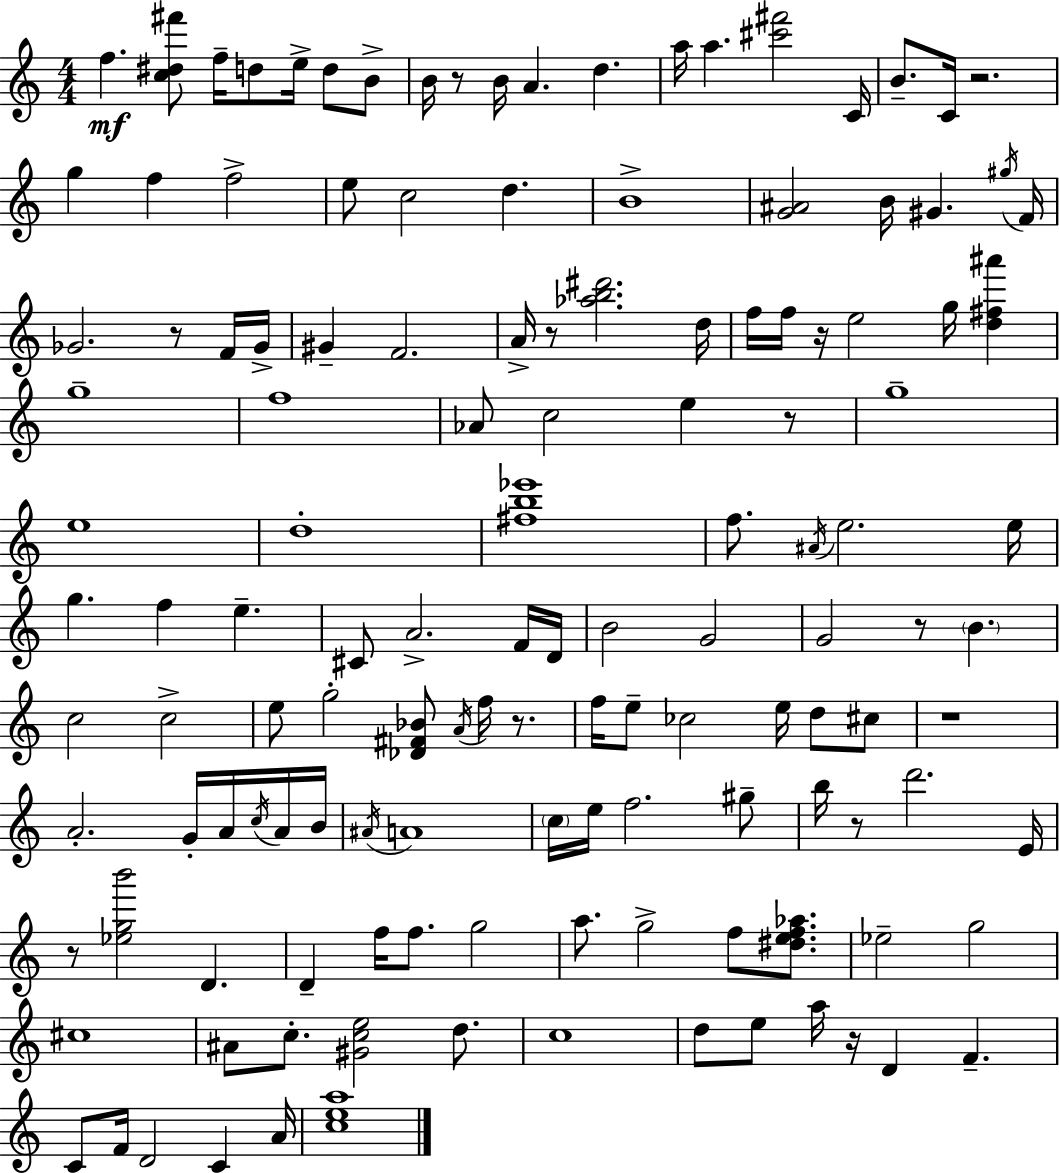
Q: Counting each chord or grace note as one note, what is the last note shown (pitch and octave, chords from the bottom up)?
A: [C5,E5,A5]